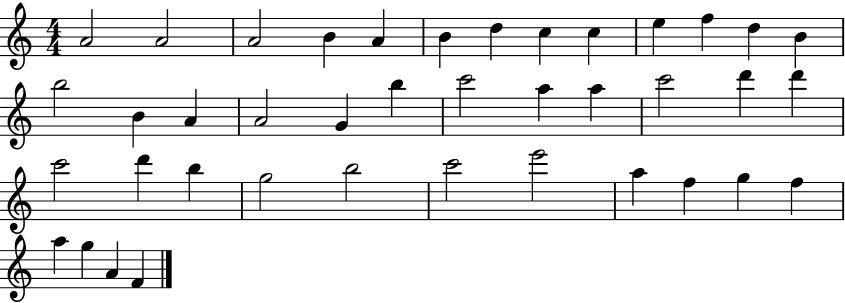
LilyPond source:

{
  \clef treble
  \numericTimeSignature
  \time 4/4
  \key c \major
  a'2 a'2 | a'2 b'4 a'4 | b'4 d''4 c''4 c''4 | e''4 f''4 d''4 b'4 | \break b''2 b'4 a'4 | a'2 g'4 b''4 | c'''2 a''4 a''4 | c'''2 d'''4 d'''4 | \break c'''2 d'''4 b''4 | g''2 b''2 | c'''2 e'''2 | a''4 f''4 g''4 f''4 | \break a''4 g''4 a'4 f'4 | \bar "|."
}